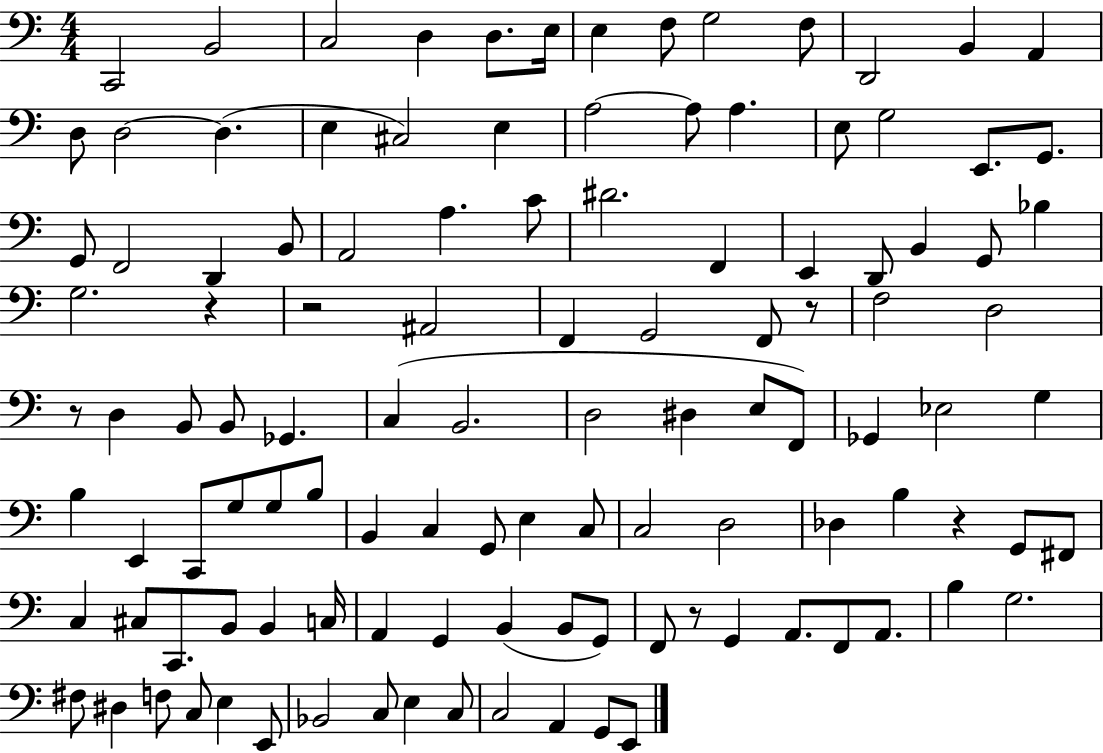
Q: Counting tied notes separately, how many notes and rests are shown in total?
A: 115